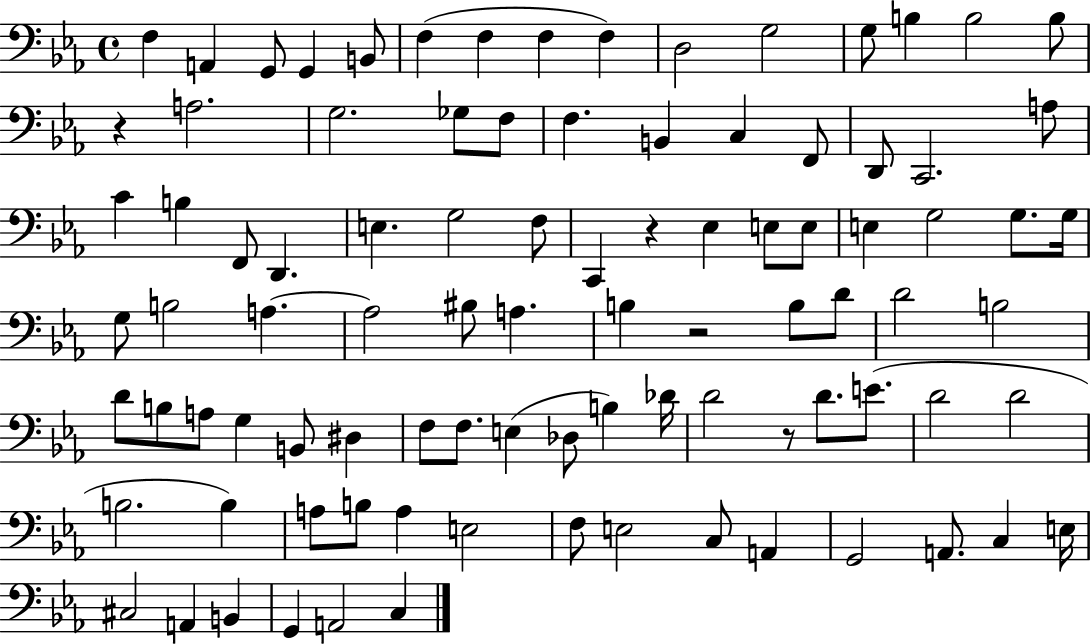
X:1
T:
M:C
L:1/8
K:Eb clef=bass
F,2 =A,,2 G,, G,,2 =B,, | (F,2 F,2 F,2 F,2) | D,4 G,4 | G, =B,2 =B,4 =B, |
z2 =A,6 | G,6 _G, F, | F,3 =B,,2 C,2 F,, | D,, C,,6 =A, |
C2 =B,2 F,, D,,3 | =E,3 G,4 F, | C,,2 z2 E,2 =E, =E, | =E,2 G,4 G,3/2 G,/2 |
G, =B,4 =A,3- | =A,4 ^B, =A,3 | =B,2 z4 =B, D | D4 =B,4 |
D =B, =A, G,2 =B,, ^D,2 | F, F,3/2 (=E,2 _D, =B,2) _D/2 | D4 z D3/2 (=E3/2 | D4 D4 |
=B,6 =B,2) | =A, =B, =A,2 =E,4 | F, =E,4 C, =A,,2 | G,,4 =A,,3/2 C,2 =E,/2 |
^C,4 =A,,2 =B,,2 | G,,2 =A,,4 C,2 |]